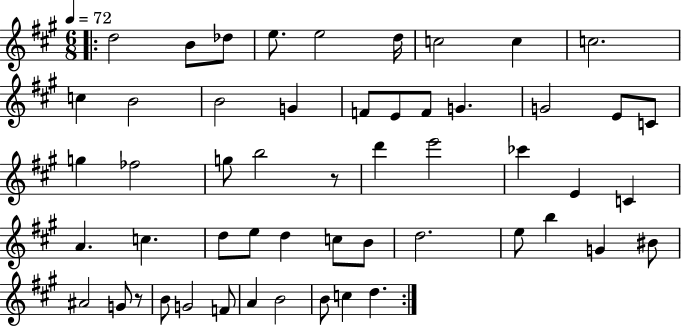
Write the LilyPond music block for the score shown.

{
  \clef treble
  \numericTimeSignature
  \time 6/8
  \key a \major
  \tempo 4 = 72
  \repeat volta 2 { \bar ".|:" d''2 b'8 des''8 | e''8. e''2 d''16 | c''2 c''4 | c''2. | \break c''4 b'2 | b'2 g'4 | f'8 e'8 f'8 g'4. | g'2 e'8 c'8 | \break g''4 fes''2 | g''8 b''2 r8 | d'''4 e'''2 | ces'''4 e'4 c'4 | \break a'4. c''4. | d''8 e''8 d''4 c''8 b'8 | d''2. | e''8 b''4 g'4 bis'8 | \break ais'2 g'8 r8 | b'8 g'2 f'8 | a'4 b'2 | b'8 c''4 d''4. | \break }
}